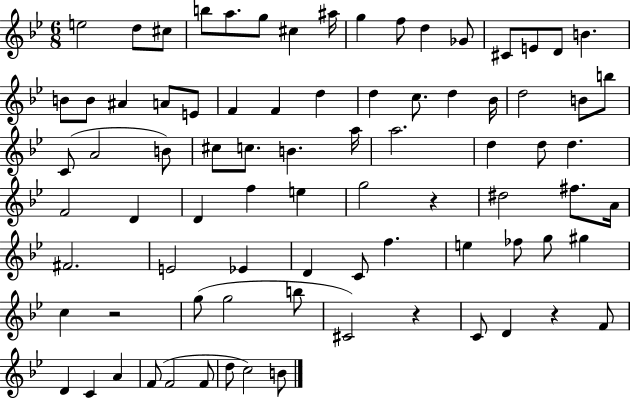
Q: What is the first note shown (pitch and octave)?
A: E5